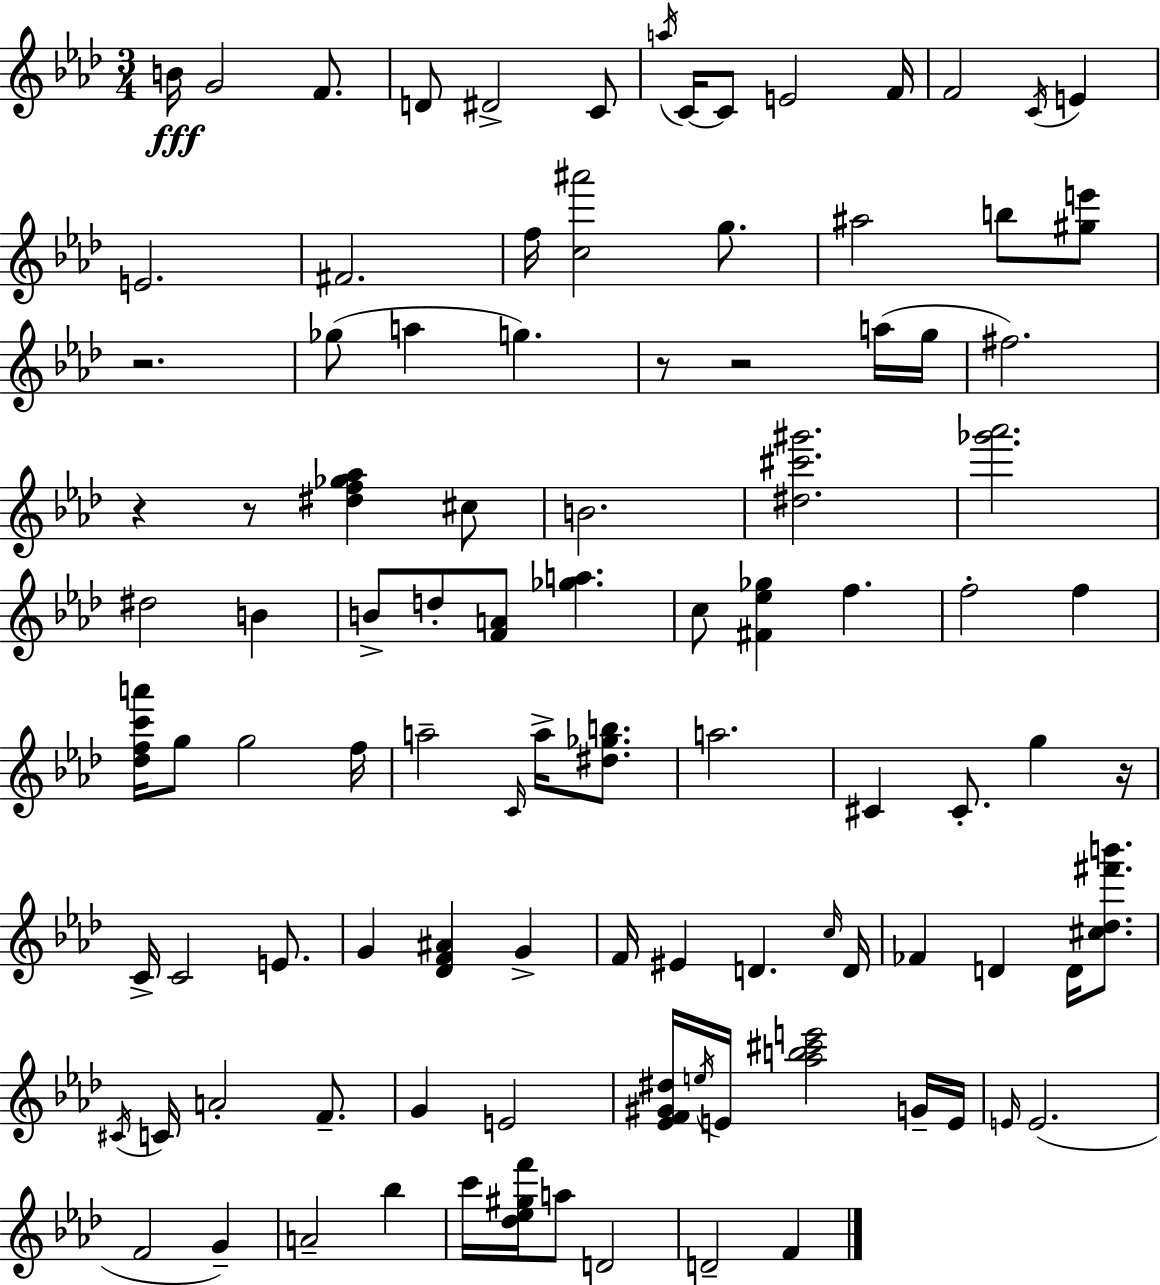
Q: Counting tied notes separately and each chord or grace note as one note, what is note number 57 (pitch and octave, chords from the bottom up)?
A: C4